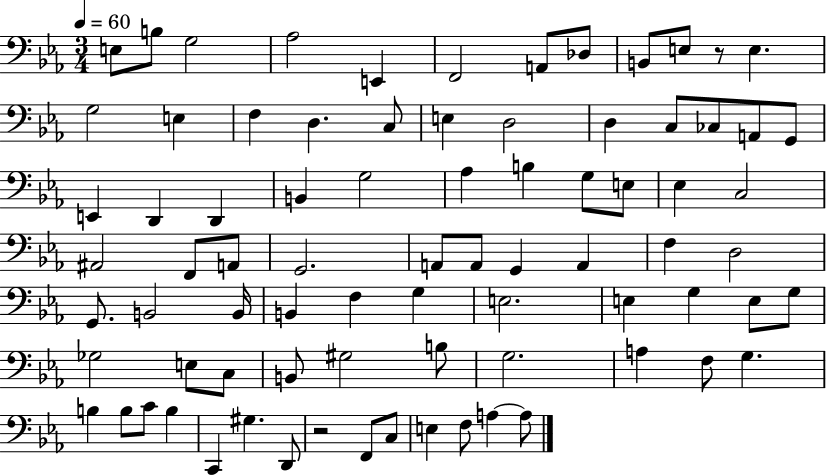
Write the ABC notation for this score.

X:1
T:
M:3/4
L:1/8
Q:1/4=60
K:Eb clef=bass
=E, =B, G,4 | A,4 =E,,2 | F,,4 =A,, _D, | =B,, =E, z =E,3 |
G,4 =E,2 | F,2 D,3 C, | =E,2 D,4 | D,2 C, _C, =A,, G,, |
=E,,2 D,,2 D,,2 | =B,,2 G,4 | A,2 =B,2 G, =E, | E,2 C,4 |
^A,,4 F,, =A,, | G,,6 | =A,, =A,, G,,2 =A,,2 | F,2 D,4 |
G,,3/2 =B,,4 =B,,/2 | =B,,2 F,2 G,2 | =E,6 | =E,2 G,2 =E, G, |
_G,4 =E, C, | =B,, ^G,4 =B, | G,6 | =A,2 F, G,3 |
=B,2 =B, C =B,2 | C,,2 ^G,3 D,, | z4 F,, C, | =E,2 F, =A,2- =A, |]